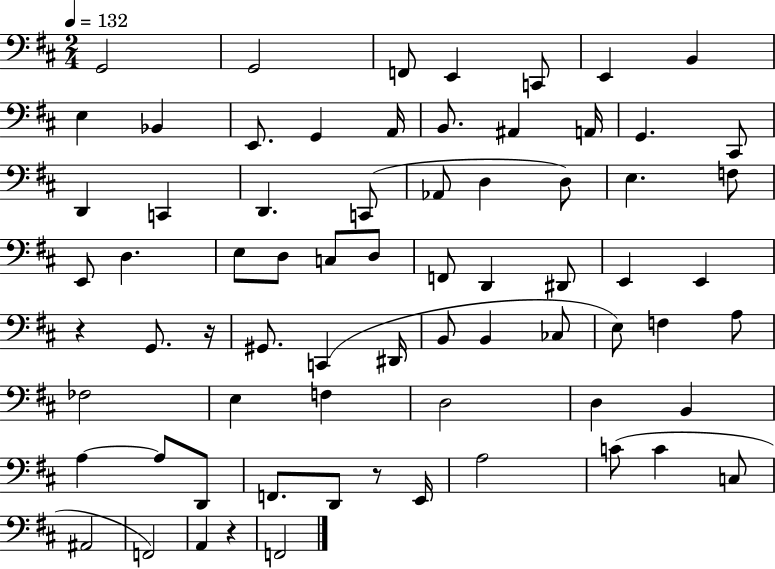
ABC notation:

X:1
T:
M:2/4
L:1/8
Q:1/4=132
K:D clef=bass
G,,4 | G,,4 | =F,, E,,2 =C,, | E,,2 B,,2 |
E,2 _B,,2 | E,,3/2 G,,2 A,,/2 | B,,3/2 ^A,,2 =A,,/2 | G,,3 C,, |
D,,2 =C,,2 | D,,3 (=C,, | _A,, D,2 D,) | E,3 =F, |
E,, D,3 | E, D, =C, D, | =F,, D,,2 ^D,, | E,,2 E,,2 |
z2 G,,3/2 z/2 | ^G,,3/2 (=C,,2 ^D,,/2 | B,, B,,2 _C, | E,) =F,2 A, |
_F,4 | E,2 =F,2 | D,4 | D,2 B,,2 |
A,2- A, D,, | =F,,3/2 D,, z E,,/2 | A,4 | (=C =C2 =C, |
^A,,4 | =F,,4) | A,,2 z2 | =F,,4 |]